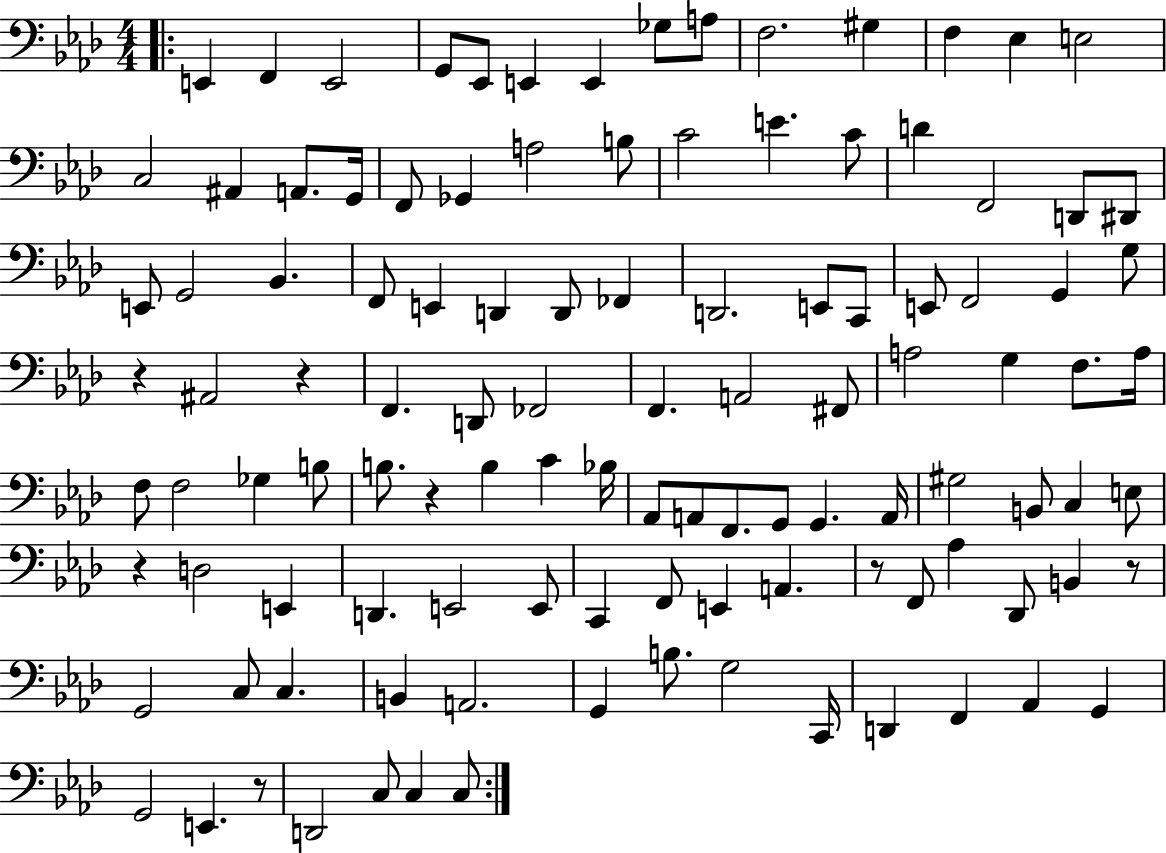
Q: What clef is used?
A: bass